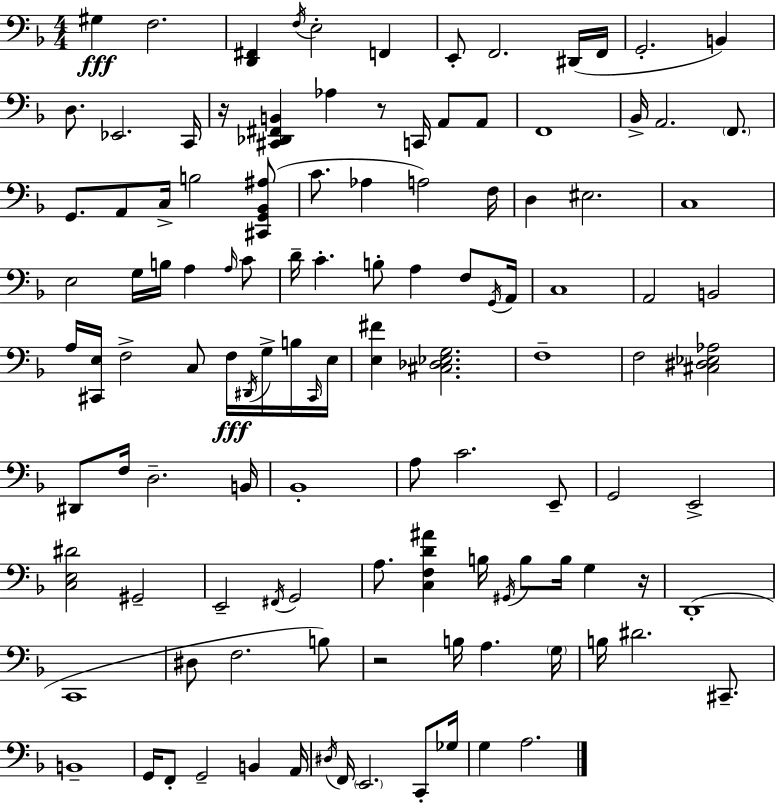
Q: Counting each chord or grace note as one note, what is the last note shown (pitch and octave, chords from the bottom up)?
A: A3